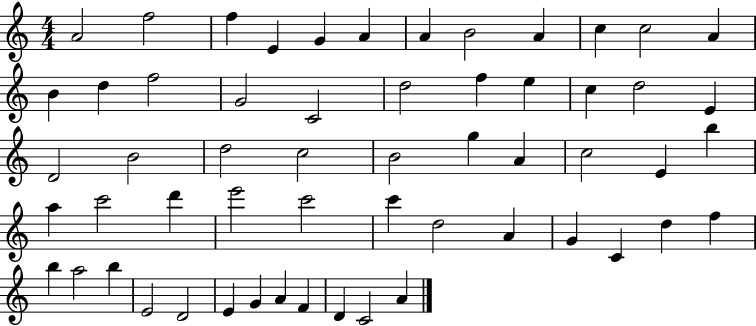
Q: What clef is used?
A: treble